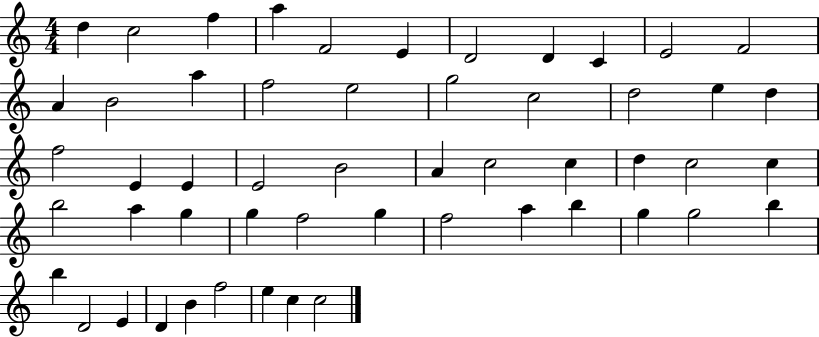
{
  \clef treble
  \numericTimeSignature
  \time 4/4
  \key c \major
  d''4 c''2 f''4 | a''4 f'2 e'4 | d'2 d'4 c'4 | e'2 f'2 | \break a'4 b'2 a''4 | f''2 e''2 | g''2 c''2 | d''2 e''4 d''4 | \break f''2 e'4 e'4 | e'2 b'2 | a'4 c''2 c''4 | d''4 c''2 c''4 | \break b''2 a''4 g''4 | g''4 f''2 g''4 | f''2 a''4 b''4 | g''4 g''2 b''4 | \break b''4 d'2 e'4 | d'4 b'4 f''2 | e''4 c''4 c''2 | \bar "|."
}